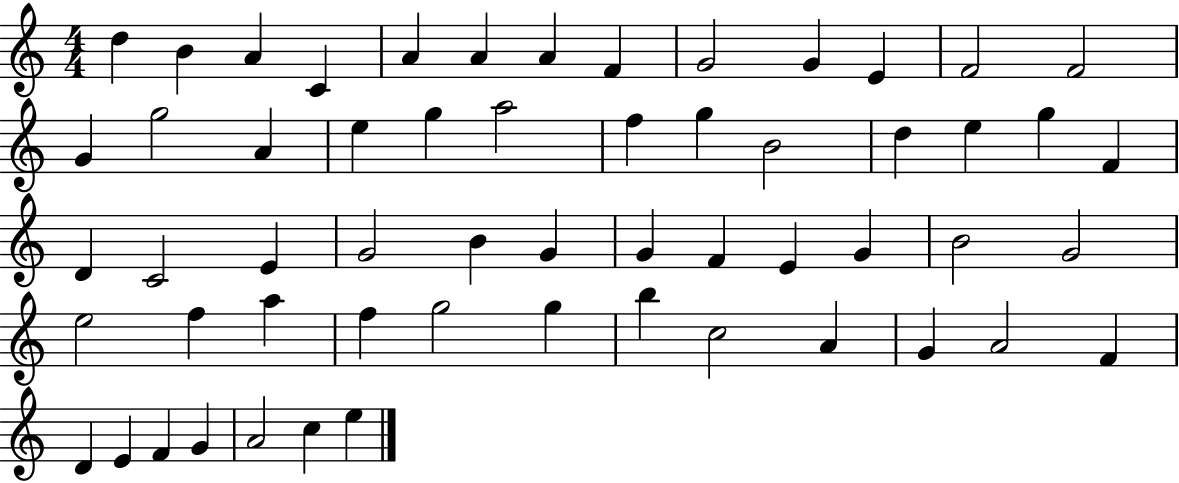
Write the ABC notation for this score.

X:1
T:
M:4/4
L:1/8
K:C
d2 B2 A2 C2 | A2 A2 A2 F2 | G4 G2 E2 | F4 F4 |
G2 g4 A2 | e2 g2 a4 | f2 g2 B4 | d2 e2 g2 F2 |
D2 C4 E2 | G4 B2 G2 | G2 F2 E2 G2 | B4 G4 |
e4 f2 a2 | f2 g4 g2 | b2 c4 A2 | G2 A4 F2 |
D2 E2 F2 G2 | A4 c2 e2 |]